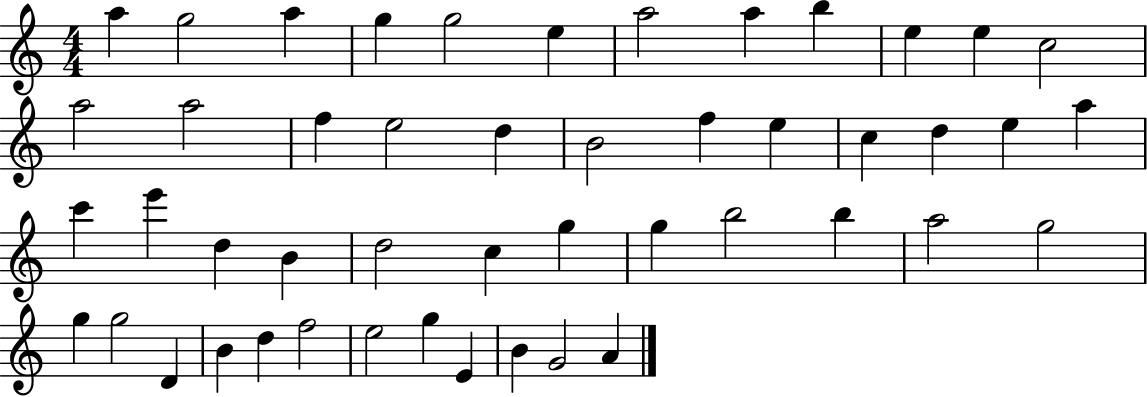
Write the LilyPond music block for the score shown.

{
  \clef treble
  \numericTimeSignature
  \time 4/4
  \key c \major
  a''4 g''2 a''4 | g''4 g''2 e''4 | a''2 a''4 b''4 | e''4 e''4 c''2 | \break a''2 a''2 | f''4 e''2 d''4 | b'2 f''4 e''4 | c''4 d''4 e''4 a''4 | \break c'''4 e'''4 d''4 b'4 | d''2 c''4 g''4 | g''4 b''2 b''4 | a''2 g''2 | \break g''4 g''2 d'4 | b'4 d''4 f''2 | e''2 g''4 e'4 | b'4 g'2 a'4 | \break \bar "|."
}